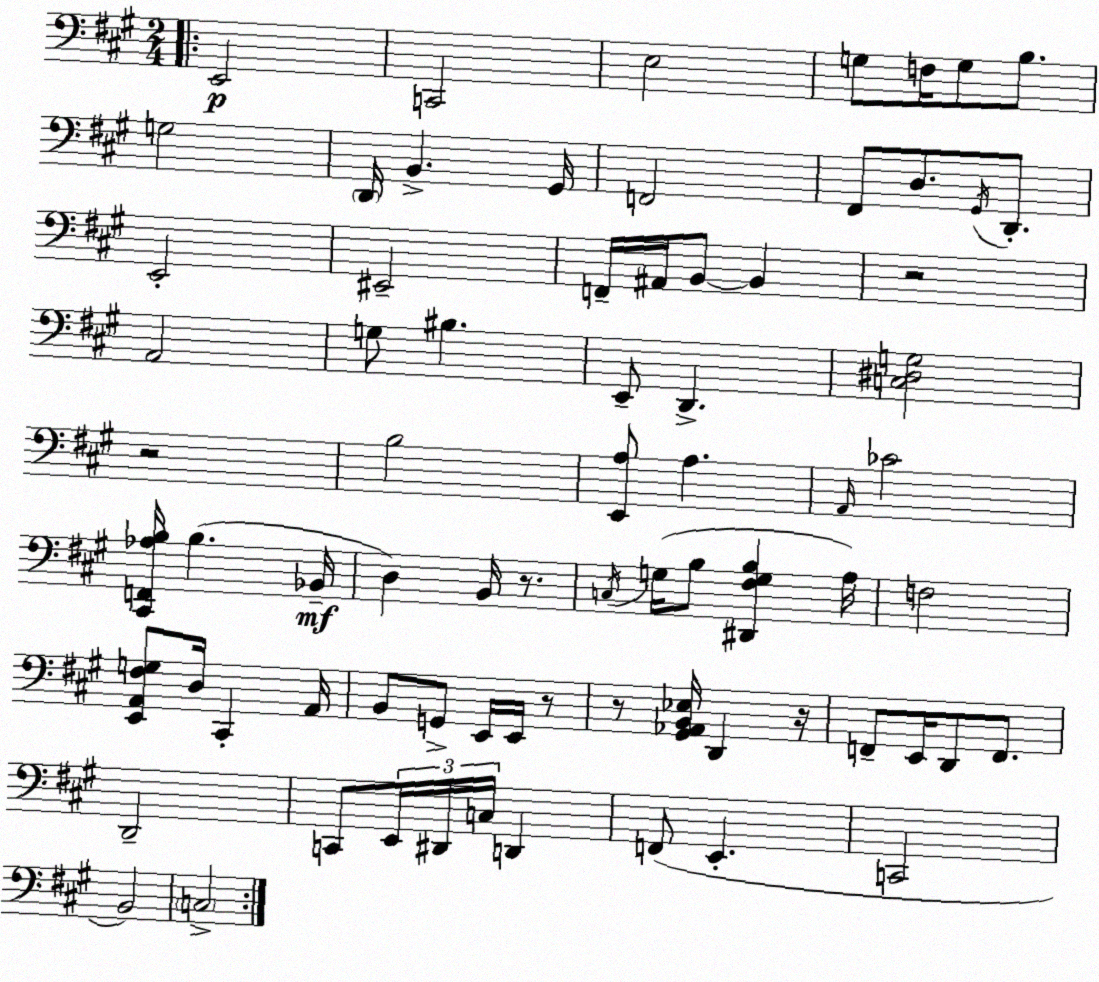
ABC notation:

X:1
T:
M:2/4
L:1/8
K:A clef=bass
|: !p!E,,4 | =C,,4 | E,4 | =G, =F,/2 =G, B,3/2 |
=G,4 | D,,/2 !accent!B,,3 G,,/2 | =F,,4 | F,, D,3/2 {/G,,/2} .D,,3/2 |
.E,,4 | !tenuto!^E,,4 | !tenuto!=F,,/2 ^A,,/2 B,,- B,,2 | z4 |
A,,4 | =G, ^B,3 | !tenuto!E,, !accent!D,,3 | [=C,^D,=G,]4 |
z4 | B,4 | [E,,A,] A,3 | {A,,/2} _C4 |
[C,,=F,,_A,B,]/2 (B,3 !mf!!tenuto!_B,,/2 | D,2) B,,/2 z3/2 | {/=C,/2} (=G,/2 B, [^D,,F,=G,B,]2 A,/2) | =F,4 |
[E,,A,,F,=G,] D,/2 .C,,2 A,,/2 | B,, !accent!=G,, E,,/2 E,,/2 z | z [G,,_A,,B,,_E,]/2 D,,2 z/2 | !tenuto!=F,, E,,/2 D,, =F,,3/2 |
!tenuto!D,,4 | =C,, (3E,,/2 ^D,,/2 =C,/2 =D,,2 | (=F,, .E,,3 | =C,,4 |
B,,4) | !accent!=C,4 :|